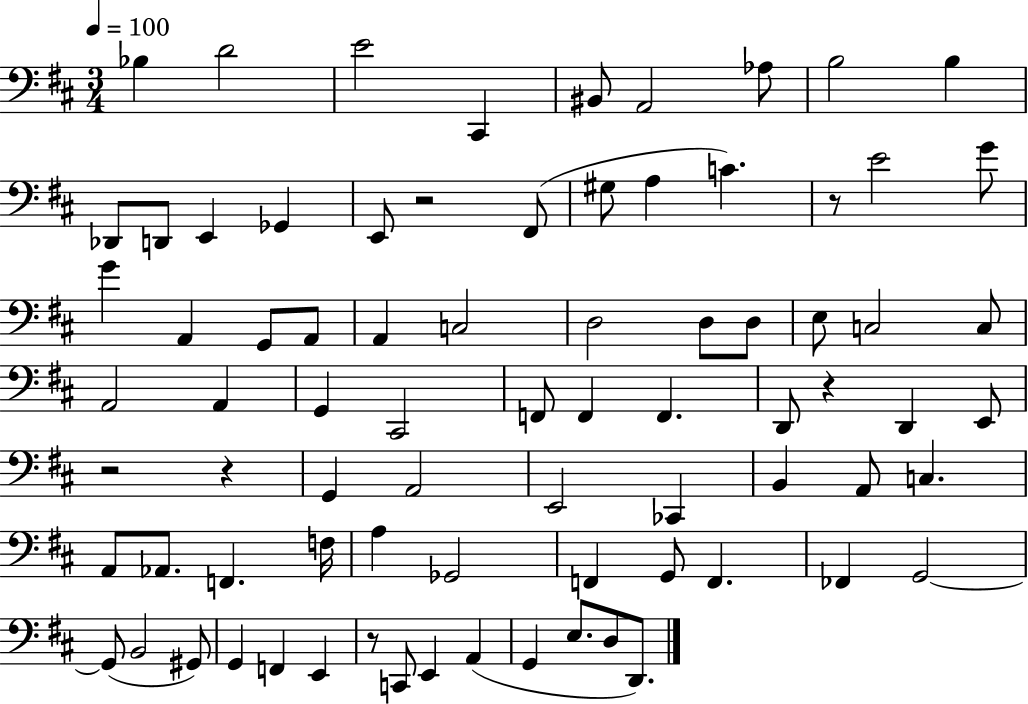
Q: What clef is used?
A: bass